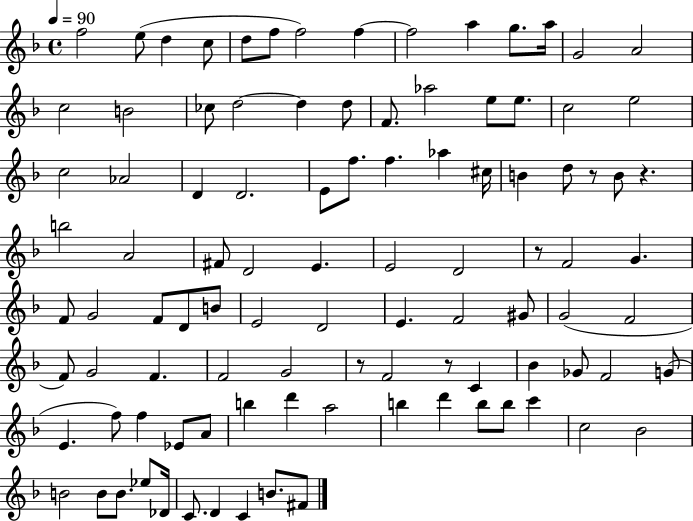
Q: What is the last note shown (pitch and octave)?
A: F#4